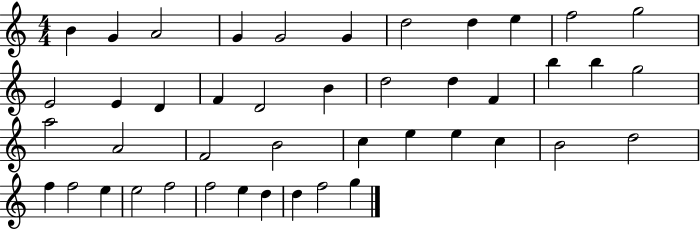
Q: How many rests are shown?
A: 0